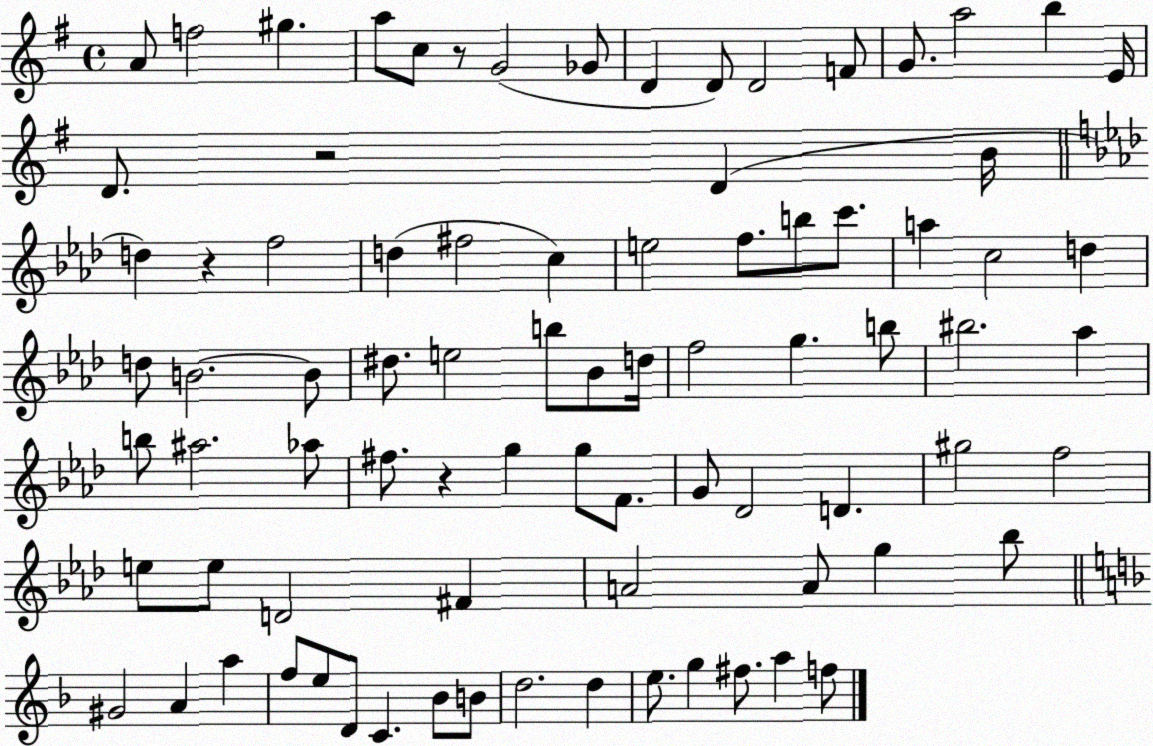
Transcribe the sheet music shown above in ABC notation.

X:1
T:
M:C
L:1/8
K:G
A =f4 ^g3 | a c z (G4 _G | D2 D) D4 =F | G3/2 a4 b2 E/2 |
D3/2 z4 (D2 B/2 ||
K:Fm
=d2) z2 f4 | (=d2 ^f4 c2) | =e4 f3/2 =b c'3/2 | =a2 c4 =d2 |
=d =B6- =B | ^d3/2 =e4 =b _B =d/2 | f4 g3 =b | ^b6 a2 |
=b ^a6 _a | ^f3/2 z2 g2 g =F3/2 | G D4 =D3 | ^g4 f4 |
=e =e =D4 ^F2 | =A4 =A g2 b ||
K:F
^G4 A2 a2 | f e D C3 B =B | d6 d2 | e3/2 g2 ^f3/2 a2 =f |]